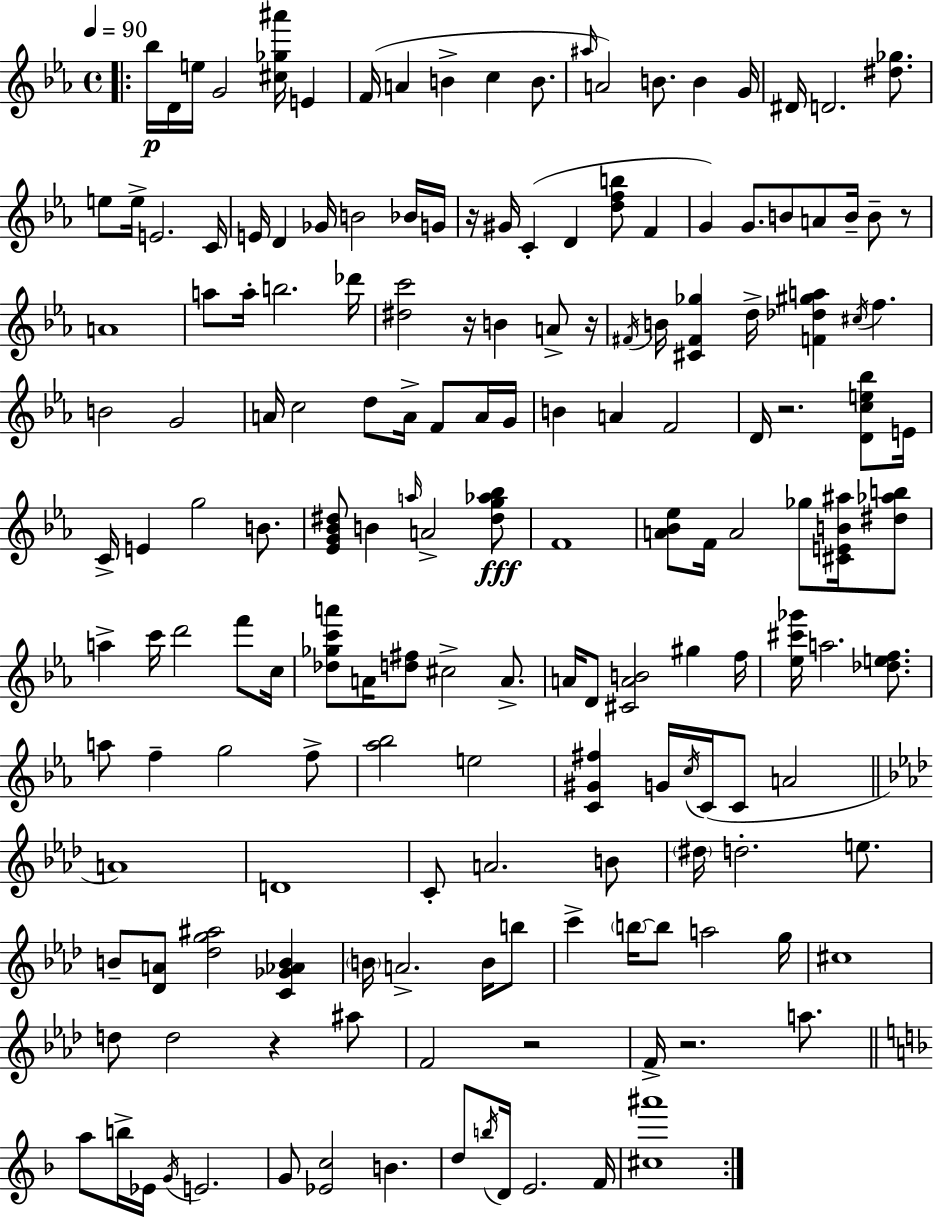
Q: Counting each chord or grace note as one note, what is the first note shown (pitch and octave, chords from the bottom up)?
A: Bb5